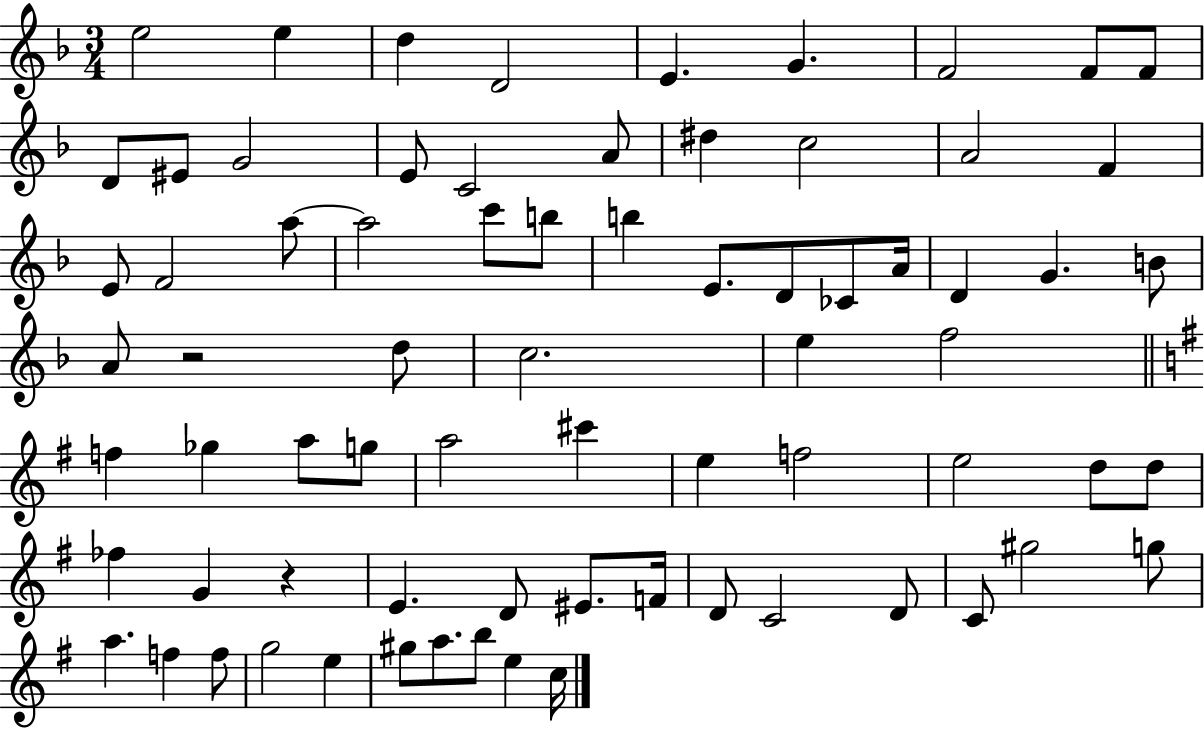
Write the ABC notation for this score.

X:1
T:
M:3/4
L:1/8
K:F
e4 e2 | d2 D4 | E3 G3 | F4 F F |
D ^E G4 | E C4 A | ^d2 c4 | A4 F2 |
E F4 a- | a4 c' =b | =b2 E3/2 D _C A/2 | D2 G3 =B |
A z4 d | c6 | e2 f4 ||
K:G
=f2 _g2 a =g | a4 ^c'2 | e2 =f4 | e4 d d |
_f2 G2 z2 | E3 D ^E3/2 =F/2 | D C4 D | C ^g4 =g |
a3 =f2 =f | g4 e2 | ^g a3/2 b e2 c/2 |]